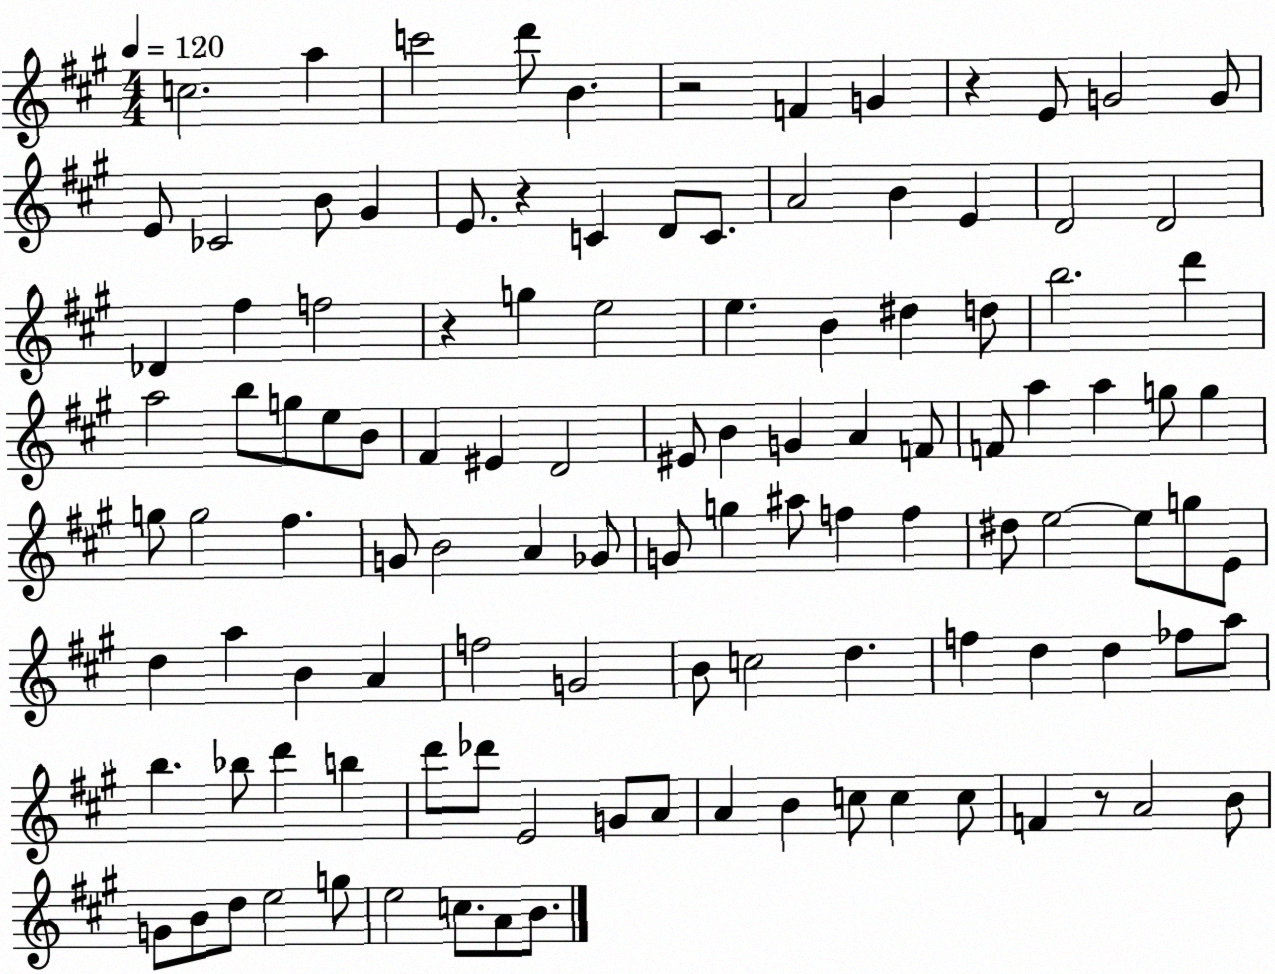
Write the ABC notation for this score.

X:1
T:
M:4/4
L:1/8
Q:1/4=120
K:A
=c6 a2 | =c'4 d' B3 | z4 =F2 =G2 | z2 E =G4 =G |
E _C4 B G2 | E3/2 z2 =C2 D =C3/2 | A4 B2 E2 | D4 D4 |
_D2 f2 =f4 | z2 =g2 e4 | e3 B2 ^d2 =d | b6 d'2 |
a4 b =g e B | F2 ^E2 D4 | ^E B2 =G2 A2 =F | =F a2 a2 =g =g2 |
=g =g4 f3 | =G B4 A2 _G | =G =g2 ^a =f2 =f2 | ^d e4- e =g E |
d2 a2 B2 A2 | =f4 =G4 | B =c4 d3 | =f2 d2 d2 _f a |
b3 _b d'2 =b2 | d' _d' E4 =G A | A2 B2 =c =c2 =c | =F2 z A4 B |
=G B d e4 =g | e4 =c3/2 A B3/2 |]